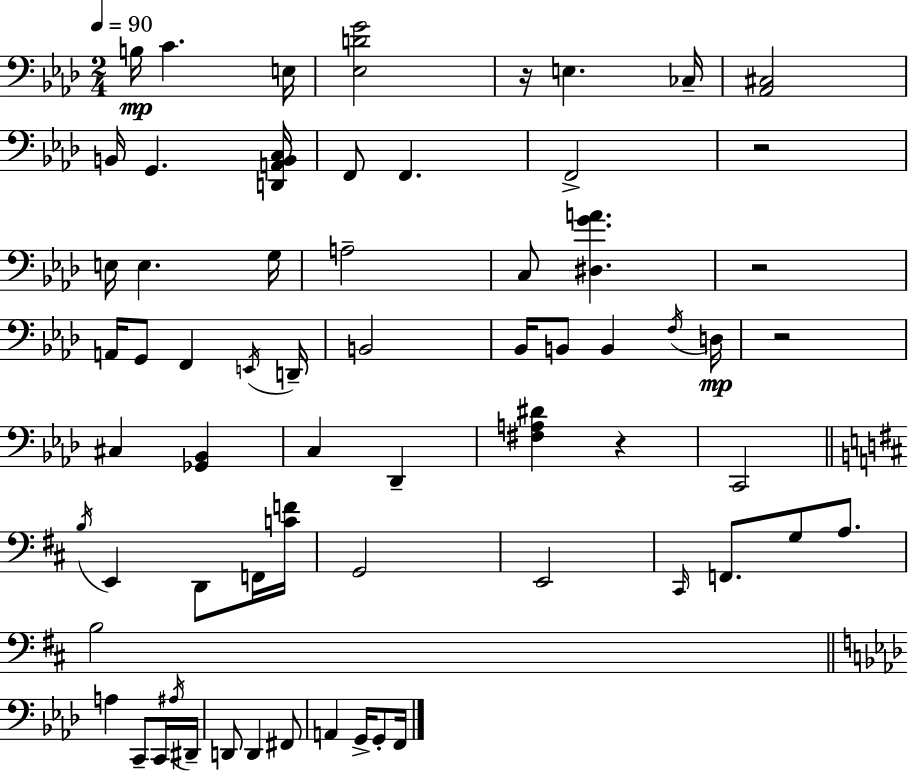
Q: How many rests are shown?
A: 5